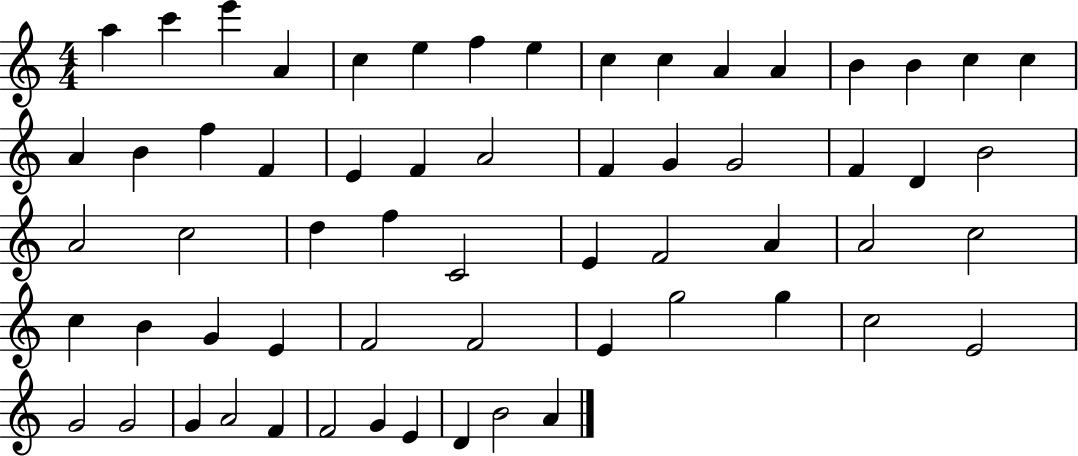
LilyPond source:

{
  \clef treble
  \numericTimeSignature
  \time 4/4
  \key c \major
  a''4 c'''4 e'''4 a'4 | c''4 e''4 f''4 e''4 | c''4 c''4 a'4 a'4 | b'4 b'4 c''4 c''4 | \break a'4 b'4 f''4 f'4 | e'4 f'4 a'2 | f'4 g'4 g'2 | f'4 d'4 b'2 | \break a'2 c''2 | d''4 f''4 c'2 | e'4 f'2 a'4 | a'2 c''2 | \break c''4 b'4 g'4 e'4 | f'2 f'2 | e'4 g''2 g''4 | c''2 e'2 | \break g'2 g'2 | g'4 a'2 f'4 | f'2 g'4 e'4 | d'4 b'2 a'4 | \break \bar "|."
}